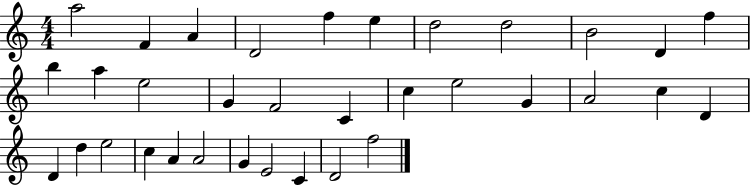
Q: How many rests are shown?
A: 0